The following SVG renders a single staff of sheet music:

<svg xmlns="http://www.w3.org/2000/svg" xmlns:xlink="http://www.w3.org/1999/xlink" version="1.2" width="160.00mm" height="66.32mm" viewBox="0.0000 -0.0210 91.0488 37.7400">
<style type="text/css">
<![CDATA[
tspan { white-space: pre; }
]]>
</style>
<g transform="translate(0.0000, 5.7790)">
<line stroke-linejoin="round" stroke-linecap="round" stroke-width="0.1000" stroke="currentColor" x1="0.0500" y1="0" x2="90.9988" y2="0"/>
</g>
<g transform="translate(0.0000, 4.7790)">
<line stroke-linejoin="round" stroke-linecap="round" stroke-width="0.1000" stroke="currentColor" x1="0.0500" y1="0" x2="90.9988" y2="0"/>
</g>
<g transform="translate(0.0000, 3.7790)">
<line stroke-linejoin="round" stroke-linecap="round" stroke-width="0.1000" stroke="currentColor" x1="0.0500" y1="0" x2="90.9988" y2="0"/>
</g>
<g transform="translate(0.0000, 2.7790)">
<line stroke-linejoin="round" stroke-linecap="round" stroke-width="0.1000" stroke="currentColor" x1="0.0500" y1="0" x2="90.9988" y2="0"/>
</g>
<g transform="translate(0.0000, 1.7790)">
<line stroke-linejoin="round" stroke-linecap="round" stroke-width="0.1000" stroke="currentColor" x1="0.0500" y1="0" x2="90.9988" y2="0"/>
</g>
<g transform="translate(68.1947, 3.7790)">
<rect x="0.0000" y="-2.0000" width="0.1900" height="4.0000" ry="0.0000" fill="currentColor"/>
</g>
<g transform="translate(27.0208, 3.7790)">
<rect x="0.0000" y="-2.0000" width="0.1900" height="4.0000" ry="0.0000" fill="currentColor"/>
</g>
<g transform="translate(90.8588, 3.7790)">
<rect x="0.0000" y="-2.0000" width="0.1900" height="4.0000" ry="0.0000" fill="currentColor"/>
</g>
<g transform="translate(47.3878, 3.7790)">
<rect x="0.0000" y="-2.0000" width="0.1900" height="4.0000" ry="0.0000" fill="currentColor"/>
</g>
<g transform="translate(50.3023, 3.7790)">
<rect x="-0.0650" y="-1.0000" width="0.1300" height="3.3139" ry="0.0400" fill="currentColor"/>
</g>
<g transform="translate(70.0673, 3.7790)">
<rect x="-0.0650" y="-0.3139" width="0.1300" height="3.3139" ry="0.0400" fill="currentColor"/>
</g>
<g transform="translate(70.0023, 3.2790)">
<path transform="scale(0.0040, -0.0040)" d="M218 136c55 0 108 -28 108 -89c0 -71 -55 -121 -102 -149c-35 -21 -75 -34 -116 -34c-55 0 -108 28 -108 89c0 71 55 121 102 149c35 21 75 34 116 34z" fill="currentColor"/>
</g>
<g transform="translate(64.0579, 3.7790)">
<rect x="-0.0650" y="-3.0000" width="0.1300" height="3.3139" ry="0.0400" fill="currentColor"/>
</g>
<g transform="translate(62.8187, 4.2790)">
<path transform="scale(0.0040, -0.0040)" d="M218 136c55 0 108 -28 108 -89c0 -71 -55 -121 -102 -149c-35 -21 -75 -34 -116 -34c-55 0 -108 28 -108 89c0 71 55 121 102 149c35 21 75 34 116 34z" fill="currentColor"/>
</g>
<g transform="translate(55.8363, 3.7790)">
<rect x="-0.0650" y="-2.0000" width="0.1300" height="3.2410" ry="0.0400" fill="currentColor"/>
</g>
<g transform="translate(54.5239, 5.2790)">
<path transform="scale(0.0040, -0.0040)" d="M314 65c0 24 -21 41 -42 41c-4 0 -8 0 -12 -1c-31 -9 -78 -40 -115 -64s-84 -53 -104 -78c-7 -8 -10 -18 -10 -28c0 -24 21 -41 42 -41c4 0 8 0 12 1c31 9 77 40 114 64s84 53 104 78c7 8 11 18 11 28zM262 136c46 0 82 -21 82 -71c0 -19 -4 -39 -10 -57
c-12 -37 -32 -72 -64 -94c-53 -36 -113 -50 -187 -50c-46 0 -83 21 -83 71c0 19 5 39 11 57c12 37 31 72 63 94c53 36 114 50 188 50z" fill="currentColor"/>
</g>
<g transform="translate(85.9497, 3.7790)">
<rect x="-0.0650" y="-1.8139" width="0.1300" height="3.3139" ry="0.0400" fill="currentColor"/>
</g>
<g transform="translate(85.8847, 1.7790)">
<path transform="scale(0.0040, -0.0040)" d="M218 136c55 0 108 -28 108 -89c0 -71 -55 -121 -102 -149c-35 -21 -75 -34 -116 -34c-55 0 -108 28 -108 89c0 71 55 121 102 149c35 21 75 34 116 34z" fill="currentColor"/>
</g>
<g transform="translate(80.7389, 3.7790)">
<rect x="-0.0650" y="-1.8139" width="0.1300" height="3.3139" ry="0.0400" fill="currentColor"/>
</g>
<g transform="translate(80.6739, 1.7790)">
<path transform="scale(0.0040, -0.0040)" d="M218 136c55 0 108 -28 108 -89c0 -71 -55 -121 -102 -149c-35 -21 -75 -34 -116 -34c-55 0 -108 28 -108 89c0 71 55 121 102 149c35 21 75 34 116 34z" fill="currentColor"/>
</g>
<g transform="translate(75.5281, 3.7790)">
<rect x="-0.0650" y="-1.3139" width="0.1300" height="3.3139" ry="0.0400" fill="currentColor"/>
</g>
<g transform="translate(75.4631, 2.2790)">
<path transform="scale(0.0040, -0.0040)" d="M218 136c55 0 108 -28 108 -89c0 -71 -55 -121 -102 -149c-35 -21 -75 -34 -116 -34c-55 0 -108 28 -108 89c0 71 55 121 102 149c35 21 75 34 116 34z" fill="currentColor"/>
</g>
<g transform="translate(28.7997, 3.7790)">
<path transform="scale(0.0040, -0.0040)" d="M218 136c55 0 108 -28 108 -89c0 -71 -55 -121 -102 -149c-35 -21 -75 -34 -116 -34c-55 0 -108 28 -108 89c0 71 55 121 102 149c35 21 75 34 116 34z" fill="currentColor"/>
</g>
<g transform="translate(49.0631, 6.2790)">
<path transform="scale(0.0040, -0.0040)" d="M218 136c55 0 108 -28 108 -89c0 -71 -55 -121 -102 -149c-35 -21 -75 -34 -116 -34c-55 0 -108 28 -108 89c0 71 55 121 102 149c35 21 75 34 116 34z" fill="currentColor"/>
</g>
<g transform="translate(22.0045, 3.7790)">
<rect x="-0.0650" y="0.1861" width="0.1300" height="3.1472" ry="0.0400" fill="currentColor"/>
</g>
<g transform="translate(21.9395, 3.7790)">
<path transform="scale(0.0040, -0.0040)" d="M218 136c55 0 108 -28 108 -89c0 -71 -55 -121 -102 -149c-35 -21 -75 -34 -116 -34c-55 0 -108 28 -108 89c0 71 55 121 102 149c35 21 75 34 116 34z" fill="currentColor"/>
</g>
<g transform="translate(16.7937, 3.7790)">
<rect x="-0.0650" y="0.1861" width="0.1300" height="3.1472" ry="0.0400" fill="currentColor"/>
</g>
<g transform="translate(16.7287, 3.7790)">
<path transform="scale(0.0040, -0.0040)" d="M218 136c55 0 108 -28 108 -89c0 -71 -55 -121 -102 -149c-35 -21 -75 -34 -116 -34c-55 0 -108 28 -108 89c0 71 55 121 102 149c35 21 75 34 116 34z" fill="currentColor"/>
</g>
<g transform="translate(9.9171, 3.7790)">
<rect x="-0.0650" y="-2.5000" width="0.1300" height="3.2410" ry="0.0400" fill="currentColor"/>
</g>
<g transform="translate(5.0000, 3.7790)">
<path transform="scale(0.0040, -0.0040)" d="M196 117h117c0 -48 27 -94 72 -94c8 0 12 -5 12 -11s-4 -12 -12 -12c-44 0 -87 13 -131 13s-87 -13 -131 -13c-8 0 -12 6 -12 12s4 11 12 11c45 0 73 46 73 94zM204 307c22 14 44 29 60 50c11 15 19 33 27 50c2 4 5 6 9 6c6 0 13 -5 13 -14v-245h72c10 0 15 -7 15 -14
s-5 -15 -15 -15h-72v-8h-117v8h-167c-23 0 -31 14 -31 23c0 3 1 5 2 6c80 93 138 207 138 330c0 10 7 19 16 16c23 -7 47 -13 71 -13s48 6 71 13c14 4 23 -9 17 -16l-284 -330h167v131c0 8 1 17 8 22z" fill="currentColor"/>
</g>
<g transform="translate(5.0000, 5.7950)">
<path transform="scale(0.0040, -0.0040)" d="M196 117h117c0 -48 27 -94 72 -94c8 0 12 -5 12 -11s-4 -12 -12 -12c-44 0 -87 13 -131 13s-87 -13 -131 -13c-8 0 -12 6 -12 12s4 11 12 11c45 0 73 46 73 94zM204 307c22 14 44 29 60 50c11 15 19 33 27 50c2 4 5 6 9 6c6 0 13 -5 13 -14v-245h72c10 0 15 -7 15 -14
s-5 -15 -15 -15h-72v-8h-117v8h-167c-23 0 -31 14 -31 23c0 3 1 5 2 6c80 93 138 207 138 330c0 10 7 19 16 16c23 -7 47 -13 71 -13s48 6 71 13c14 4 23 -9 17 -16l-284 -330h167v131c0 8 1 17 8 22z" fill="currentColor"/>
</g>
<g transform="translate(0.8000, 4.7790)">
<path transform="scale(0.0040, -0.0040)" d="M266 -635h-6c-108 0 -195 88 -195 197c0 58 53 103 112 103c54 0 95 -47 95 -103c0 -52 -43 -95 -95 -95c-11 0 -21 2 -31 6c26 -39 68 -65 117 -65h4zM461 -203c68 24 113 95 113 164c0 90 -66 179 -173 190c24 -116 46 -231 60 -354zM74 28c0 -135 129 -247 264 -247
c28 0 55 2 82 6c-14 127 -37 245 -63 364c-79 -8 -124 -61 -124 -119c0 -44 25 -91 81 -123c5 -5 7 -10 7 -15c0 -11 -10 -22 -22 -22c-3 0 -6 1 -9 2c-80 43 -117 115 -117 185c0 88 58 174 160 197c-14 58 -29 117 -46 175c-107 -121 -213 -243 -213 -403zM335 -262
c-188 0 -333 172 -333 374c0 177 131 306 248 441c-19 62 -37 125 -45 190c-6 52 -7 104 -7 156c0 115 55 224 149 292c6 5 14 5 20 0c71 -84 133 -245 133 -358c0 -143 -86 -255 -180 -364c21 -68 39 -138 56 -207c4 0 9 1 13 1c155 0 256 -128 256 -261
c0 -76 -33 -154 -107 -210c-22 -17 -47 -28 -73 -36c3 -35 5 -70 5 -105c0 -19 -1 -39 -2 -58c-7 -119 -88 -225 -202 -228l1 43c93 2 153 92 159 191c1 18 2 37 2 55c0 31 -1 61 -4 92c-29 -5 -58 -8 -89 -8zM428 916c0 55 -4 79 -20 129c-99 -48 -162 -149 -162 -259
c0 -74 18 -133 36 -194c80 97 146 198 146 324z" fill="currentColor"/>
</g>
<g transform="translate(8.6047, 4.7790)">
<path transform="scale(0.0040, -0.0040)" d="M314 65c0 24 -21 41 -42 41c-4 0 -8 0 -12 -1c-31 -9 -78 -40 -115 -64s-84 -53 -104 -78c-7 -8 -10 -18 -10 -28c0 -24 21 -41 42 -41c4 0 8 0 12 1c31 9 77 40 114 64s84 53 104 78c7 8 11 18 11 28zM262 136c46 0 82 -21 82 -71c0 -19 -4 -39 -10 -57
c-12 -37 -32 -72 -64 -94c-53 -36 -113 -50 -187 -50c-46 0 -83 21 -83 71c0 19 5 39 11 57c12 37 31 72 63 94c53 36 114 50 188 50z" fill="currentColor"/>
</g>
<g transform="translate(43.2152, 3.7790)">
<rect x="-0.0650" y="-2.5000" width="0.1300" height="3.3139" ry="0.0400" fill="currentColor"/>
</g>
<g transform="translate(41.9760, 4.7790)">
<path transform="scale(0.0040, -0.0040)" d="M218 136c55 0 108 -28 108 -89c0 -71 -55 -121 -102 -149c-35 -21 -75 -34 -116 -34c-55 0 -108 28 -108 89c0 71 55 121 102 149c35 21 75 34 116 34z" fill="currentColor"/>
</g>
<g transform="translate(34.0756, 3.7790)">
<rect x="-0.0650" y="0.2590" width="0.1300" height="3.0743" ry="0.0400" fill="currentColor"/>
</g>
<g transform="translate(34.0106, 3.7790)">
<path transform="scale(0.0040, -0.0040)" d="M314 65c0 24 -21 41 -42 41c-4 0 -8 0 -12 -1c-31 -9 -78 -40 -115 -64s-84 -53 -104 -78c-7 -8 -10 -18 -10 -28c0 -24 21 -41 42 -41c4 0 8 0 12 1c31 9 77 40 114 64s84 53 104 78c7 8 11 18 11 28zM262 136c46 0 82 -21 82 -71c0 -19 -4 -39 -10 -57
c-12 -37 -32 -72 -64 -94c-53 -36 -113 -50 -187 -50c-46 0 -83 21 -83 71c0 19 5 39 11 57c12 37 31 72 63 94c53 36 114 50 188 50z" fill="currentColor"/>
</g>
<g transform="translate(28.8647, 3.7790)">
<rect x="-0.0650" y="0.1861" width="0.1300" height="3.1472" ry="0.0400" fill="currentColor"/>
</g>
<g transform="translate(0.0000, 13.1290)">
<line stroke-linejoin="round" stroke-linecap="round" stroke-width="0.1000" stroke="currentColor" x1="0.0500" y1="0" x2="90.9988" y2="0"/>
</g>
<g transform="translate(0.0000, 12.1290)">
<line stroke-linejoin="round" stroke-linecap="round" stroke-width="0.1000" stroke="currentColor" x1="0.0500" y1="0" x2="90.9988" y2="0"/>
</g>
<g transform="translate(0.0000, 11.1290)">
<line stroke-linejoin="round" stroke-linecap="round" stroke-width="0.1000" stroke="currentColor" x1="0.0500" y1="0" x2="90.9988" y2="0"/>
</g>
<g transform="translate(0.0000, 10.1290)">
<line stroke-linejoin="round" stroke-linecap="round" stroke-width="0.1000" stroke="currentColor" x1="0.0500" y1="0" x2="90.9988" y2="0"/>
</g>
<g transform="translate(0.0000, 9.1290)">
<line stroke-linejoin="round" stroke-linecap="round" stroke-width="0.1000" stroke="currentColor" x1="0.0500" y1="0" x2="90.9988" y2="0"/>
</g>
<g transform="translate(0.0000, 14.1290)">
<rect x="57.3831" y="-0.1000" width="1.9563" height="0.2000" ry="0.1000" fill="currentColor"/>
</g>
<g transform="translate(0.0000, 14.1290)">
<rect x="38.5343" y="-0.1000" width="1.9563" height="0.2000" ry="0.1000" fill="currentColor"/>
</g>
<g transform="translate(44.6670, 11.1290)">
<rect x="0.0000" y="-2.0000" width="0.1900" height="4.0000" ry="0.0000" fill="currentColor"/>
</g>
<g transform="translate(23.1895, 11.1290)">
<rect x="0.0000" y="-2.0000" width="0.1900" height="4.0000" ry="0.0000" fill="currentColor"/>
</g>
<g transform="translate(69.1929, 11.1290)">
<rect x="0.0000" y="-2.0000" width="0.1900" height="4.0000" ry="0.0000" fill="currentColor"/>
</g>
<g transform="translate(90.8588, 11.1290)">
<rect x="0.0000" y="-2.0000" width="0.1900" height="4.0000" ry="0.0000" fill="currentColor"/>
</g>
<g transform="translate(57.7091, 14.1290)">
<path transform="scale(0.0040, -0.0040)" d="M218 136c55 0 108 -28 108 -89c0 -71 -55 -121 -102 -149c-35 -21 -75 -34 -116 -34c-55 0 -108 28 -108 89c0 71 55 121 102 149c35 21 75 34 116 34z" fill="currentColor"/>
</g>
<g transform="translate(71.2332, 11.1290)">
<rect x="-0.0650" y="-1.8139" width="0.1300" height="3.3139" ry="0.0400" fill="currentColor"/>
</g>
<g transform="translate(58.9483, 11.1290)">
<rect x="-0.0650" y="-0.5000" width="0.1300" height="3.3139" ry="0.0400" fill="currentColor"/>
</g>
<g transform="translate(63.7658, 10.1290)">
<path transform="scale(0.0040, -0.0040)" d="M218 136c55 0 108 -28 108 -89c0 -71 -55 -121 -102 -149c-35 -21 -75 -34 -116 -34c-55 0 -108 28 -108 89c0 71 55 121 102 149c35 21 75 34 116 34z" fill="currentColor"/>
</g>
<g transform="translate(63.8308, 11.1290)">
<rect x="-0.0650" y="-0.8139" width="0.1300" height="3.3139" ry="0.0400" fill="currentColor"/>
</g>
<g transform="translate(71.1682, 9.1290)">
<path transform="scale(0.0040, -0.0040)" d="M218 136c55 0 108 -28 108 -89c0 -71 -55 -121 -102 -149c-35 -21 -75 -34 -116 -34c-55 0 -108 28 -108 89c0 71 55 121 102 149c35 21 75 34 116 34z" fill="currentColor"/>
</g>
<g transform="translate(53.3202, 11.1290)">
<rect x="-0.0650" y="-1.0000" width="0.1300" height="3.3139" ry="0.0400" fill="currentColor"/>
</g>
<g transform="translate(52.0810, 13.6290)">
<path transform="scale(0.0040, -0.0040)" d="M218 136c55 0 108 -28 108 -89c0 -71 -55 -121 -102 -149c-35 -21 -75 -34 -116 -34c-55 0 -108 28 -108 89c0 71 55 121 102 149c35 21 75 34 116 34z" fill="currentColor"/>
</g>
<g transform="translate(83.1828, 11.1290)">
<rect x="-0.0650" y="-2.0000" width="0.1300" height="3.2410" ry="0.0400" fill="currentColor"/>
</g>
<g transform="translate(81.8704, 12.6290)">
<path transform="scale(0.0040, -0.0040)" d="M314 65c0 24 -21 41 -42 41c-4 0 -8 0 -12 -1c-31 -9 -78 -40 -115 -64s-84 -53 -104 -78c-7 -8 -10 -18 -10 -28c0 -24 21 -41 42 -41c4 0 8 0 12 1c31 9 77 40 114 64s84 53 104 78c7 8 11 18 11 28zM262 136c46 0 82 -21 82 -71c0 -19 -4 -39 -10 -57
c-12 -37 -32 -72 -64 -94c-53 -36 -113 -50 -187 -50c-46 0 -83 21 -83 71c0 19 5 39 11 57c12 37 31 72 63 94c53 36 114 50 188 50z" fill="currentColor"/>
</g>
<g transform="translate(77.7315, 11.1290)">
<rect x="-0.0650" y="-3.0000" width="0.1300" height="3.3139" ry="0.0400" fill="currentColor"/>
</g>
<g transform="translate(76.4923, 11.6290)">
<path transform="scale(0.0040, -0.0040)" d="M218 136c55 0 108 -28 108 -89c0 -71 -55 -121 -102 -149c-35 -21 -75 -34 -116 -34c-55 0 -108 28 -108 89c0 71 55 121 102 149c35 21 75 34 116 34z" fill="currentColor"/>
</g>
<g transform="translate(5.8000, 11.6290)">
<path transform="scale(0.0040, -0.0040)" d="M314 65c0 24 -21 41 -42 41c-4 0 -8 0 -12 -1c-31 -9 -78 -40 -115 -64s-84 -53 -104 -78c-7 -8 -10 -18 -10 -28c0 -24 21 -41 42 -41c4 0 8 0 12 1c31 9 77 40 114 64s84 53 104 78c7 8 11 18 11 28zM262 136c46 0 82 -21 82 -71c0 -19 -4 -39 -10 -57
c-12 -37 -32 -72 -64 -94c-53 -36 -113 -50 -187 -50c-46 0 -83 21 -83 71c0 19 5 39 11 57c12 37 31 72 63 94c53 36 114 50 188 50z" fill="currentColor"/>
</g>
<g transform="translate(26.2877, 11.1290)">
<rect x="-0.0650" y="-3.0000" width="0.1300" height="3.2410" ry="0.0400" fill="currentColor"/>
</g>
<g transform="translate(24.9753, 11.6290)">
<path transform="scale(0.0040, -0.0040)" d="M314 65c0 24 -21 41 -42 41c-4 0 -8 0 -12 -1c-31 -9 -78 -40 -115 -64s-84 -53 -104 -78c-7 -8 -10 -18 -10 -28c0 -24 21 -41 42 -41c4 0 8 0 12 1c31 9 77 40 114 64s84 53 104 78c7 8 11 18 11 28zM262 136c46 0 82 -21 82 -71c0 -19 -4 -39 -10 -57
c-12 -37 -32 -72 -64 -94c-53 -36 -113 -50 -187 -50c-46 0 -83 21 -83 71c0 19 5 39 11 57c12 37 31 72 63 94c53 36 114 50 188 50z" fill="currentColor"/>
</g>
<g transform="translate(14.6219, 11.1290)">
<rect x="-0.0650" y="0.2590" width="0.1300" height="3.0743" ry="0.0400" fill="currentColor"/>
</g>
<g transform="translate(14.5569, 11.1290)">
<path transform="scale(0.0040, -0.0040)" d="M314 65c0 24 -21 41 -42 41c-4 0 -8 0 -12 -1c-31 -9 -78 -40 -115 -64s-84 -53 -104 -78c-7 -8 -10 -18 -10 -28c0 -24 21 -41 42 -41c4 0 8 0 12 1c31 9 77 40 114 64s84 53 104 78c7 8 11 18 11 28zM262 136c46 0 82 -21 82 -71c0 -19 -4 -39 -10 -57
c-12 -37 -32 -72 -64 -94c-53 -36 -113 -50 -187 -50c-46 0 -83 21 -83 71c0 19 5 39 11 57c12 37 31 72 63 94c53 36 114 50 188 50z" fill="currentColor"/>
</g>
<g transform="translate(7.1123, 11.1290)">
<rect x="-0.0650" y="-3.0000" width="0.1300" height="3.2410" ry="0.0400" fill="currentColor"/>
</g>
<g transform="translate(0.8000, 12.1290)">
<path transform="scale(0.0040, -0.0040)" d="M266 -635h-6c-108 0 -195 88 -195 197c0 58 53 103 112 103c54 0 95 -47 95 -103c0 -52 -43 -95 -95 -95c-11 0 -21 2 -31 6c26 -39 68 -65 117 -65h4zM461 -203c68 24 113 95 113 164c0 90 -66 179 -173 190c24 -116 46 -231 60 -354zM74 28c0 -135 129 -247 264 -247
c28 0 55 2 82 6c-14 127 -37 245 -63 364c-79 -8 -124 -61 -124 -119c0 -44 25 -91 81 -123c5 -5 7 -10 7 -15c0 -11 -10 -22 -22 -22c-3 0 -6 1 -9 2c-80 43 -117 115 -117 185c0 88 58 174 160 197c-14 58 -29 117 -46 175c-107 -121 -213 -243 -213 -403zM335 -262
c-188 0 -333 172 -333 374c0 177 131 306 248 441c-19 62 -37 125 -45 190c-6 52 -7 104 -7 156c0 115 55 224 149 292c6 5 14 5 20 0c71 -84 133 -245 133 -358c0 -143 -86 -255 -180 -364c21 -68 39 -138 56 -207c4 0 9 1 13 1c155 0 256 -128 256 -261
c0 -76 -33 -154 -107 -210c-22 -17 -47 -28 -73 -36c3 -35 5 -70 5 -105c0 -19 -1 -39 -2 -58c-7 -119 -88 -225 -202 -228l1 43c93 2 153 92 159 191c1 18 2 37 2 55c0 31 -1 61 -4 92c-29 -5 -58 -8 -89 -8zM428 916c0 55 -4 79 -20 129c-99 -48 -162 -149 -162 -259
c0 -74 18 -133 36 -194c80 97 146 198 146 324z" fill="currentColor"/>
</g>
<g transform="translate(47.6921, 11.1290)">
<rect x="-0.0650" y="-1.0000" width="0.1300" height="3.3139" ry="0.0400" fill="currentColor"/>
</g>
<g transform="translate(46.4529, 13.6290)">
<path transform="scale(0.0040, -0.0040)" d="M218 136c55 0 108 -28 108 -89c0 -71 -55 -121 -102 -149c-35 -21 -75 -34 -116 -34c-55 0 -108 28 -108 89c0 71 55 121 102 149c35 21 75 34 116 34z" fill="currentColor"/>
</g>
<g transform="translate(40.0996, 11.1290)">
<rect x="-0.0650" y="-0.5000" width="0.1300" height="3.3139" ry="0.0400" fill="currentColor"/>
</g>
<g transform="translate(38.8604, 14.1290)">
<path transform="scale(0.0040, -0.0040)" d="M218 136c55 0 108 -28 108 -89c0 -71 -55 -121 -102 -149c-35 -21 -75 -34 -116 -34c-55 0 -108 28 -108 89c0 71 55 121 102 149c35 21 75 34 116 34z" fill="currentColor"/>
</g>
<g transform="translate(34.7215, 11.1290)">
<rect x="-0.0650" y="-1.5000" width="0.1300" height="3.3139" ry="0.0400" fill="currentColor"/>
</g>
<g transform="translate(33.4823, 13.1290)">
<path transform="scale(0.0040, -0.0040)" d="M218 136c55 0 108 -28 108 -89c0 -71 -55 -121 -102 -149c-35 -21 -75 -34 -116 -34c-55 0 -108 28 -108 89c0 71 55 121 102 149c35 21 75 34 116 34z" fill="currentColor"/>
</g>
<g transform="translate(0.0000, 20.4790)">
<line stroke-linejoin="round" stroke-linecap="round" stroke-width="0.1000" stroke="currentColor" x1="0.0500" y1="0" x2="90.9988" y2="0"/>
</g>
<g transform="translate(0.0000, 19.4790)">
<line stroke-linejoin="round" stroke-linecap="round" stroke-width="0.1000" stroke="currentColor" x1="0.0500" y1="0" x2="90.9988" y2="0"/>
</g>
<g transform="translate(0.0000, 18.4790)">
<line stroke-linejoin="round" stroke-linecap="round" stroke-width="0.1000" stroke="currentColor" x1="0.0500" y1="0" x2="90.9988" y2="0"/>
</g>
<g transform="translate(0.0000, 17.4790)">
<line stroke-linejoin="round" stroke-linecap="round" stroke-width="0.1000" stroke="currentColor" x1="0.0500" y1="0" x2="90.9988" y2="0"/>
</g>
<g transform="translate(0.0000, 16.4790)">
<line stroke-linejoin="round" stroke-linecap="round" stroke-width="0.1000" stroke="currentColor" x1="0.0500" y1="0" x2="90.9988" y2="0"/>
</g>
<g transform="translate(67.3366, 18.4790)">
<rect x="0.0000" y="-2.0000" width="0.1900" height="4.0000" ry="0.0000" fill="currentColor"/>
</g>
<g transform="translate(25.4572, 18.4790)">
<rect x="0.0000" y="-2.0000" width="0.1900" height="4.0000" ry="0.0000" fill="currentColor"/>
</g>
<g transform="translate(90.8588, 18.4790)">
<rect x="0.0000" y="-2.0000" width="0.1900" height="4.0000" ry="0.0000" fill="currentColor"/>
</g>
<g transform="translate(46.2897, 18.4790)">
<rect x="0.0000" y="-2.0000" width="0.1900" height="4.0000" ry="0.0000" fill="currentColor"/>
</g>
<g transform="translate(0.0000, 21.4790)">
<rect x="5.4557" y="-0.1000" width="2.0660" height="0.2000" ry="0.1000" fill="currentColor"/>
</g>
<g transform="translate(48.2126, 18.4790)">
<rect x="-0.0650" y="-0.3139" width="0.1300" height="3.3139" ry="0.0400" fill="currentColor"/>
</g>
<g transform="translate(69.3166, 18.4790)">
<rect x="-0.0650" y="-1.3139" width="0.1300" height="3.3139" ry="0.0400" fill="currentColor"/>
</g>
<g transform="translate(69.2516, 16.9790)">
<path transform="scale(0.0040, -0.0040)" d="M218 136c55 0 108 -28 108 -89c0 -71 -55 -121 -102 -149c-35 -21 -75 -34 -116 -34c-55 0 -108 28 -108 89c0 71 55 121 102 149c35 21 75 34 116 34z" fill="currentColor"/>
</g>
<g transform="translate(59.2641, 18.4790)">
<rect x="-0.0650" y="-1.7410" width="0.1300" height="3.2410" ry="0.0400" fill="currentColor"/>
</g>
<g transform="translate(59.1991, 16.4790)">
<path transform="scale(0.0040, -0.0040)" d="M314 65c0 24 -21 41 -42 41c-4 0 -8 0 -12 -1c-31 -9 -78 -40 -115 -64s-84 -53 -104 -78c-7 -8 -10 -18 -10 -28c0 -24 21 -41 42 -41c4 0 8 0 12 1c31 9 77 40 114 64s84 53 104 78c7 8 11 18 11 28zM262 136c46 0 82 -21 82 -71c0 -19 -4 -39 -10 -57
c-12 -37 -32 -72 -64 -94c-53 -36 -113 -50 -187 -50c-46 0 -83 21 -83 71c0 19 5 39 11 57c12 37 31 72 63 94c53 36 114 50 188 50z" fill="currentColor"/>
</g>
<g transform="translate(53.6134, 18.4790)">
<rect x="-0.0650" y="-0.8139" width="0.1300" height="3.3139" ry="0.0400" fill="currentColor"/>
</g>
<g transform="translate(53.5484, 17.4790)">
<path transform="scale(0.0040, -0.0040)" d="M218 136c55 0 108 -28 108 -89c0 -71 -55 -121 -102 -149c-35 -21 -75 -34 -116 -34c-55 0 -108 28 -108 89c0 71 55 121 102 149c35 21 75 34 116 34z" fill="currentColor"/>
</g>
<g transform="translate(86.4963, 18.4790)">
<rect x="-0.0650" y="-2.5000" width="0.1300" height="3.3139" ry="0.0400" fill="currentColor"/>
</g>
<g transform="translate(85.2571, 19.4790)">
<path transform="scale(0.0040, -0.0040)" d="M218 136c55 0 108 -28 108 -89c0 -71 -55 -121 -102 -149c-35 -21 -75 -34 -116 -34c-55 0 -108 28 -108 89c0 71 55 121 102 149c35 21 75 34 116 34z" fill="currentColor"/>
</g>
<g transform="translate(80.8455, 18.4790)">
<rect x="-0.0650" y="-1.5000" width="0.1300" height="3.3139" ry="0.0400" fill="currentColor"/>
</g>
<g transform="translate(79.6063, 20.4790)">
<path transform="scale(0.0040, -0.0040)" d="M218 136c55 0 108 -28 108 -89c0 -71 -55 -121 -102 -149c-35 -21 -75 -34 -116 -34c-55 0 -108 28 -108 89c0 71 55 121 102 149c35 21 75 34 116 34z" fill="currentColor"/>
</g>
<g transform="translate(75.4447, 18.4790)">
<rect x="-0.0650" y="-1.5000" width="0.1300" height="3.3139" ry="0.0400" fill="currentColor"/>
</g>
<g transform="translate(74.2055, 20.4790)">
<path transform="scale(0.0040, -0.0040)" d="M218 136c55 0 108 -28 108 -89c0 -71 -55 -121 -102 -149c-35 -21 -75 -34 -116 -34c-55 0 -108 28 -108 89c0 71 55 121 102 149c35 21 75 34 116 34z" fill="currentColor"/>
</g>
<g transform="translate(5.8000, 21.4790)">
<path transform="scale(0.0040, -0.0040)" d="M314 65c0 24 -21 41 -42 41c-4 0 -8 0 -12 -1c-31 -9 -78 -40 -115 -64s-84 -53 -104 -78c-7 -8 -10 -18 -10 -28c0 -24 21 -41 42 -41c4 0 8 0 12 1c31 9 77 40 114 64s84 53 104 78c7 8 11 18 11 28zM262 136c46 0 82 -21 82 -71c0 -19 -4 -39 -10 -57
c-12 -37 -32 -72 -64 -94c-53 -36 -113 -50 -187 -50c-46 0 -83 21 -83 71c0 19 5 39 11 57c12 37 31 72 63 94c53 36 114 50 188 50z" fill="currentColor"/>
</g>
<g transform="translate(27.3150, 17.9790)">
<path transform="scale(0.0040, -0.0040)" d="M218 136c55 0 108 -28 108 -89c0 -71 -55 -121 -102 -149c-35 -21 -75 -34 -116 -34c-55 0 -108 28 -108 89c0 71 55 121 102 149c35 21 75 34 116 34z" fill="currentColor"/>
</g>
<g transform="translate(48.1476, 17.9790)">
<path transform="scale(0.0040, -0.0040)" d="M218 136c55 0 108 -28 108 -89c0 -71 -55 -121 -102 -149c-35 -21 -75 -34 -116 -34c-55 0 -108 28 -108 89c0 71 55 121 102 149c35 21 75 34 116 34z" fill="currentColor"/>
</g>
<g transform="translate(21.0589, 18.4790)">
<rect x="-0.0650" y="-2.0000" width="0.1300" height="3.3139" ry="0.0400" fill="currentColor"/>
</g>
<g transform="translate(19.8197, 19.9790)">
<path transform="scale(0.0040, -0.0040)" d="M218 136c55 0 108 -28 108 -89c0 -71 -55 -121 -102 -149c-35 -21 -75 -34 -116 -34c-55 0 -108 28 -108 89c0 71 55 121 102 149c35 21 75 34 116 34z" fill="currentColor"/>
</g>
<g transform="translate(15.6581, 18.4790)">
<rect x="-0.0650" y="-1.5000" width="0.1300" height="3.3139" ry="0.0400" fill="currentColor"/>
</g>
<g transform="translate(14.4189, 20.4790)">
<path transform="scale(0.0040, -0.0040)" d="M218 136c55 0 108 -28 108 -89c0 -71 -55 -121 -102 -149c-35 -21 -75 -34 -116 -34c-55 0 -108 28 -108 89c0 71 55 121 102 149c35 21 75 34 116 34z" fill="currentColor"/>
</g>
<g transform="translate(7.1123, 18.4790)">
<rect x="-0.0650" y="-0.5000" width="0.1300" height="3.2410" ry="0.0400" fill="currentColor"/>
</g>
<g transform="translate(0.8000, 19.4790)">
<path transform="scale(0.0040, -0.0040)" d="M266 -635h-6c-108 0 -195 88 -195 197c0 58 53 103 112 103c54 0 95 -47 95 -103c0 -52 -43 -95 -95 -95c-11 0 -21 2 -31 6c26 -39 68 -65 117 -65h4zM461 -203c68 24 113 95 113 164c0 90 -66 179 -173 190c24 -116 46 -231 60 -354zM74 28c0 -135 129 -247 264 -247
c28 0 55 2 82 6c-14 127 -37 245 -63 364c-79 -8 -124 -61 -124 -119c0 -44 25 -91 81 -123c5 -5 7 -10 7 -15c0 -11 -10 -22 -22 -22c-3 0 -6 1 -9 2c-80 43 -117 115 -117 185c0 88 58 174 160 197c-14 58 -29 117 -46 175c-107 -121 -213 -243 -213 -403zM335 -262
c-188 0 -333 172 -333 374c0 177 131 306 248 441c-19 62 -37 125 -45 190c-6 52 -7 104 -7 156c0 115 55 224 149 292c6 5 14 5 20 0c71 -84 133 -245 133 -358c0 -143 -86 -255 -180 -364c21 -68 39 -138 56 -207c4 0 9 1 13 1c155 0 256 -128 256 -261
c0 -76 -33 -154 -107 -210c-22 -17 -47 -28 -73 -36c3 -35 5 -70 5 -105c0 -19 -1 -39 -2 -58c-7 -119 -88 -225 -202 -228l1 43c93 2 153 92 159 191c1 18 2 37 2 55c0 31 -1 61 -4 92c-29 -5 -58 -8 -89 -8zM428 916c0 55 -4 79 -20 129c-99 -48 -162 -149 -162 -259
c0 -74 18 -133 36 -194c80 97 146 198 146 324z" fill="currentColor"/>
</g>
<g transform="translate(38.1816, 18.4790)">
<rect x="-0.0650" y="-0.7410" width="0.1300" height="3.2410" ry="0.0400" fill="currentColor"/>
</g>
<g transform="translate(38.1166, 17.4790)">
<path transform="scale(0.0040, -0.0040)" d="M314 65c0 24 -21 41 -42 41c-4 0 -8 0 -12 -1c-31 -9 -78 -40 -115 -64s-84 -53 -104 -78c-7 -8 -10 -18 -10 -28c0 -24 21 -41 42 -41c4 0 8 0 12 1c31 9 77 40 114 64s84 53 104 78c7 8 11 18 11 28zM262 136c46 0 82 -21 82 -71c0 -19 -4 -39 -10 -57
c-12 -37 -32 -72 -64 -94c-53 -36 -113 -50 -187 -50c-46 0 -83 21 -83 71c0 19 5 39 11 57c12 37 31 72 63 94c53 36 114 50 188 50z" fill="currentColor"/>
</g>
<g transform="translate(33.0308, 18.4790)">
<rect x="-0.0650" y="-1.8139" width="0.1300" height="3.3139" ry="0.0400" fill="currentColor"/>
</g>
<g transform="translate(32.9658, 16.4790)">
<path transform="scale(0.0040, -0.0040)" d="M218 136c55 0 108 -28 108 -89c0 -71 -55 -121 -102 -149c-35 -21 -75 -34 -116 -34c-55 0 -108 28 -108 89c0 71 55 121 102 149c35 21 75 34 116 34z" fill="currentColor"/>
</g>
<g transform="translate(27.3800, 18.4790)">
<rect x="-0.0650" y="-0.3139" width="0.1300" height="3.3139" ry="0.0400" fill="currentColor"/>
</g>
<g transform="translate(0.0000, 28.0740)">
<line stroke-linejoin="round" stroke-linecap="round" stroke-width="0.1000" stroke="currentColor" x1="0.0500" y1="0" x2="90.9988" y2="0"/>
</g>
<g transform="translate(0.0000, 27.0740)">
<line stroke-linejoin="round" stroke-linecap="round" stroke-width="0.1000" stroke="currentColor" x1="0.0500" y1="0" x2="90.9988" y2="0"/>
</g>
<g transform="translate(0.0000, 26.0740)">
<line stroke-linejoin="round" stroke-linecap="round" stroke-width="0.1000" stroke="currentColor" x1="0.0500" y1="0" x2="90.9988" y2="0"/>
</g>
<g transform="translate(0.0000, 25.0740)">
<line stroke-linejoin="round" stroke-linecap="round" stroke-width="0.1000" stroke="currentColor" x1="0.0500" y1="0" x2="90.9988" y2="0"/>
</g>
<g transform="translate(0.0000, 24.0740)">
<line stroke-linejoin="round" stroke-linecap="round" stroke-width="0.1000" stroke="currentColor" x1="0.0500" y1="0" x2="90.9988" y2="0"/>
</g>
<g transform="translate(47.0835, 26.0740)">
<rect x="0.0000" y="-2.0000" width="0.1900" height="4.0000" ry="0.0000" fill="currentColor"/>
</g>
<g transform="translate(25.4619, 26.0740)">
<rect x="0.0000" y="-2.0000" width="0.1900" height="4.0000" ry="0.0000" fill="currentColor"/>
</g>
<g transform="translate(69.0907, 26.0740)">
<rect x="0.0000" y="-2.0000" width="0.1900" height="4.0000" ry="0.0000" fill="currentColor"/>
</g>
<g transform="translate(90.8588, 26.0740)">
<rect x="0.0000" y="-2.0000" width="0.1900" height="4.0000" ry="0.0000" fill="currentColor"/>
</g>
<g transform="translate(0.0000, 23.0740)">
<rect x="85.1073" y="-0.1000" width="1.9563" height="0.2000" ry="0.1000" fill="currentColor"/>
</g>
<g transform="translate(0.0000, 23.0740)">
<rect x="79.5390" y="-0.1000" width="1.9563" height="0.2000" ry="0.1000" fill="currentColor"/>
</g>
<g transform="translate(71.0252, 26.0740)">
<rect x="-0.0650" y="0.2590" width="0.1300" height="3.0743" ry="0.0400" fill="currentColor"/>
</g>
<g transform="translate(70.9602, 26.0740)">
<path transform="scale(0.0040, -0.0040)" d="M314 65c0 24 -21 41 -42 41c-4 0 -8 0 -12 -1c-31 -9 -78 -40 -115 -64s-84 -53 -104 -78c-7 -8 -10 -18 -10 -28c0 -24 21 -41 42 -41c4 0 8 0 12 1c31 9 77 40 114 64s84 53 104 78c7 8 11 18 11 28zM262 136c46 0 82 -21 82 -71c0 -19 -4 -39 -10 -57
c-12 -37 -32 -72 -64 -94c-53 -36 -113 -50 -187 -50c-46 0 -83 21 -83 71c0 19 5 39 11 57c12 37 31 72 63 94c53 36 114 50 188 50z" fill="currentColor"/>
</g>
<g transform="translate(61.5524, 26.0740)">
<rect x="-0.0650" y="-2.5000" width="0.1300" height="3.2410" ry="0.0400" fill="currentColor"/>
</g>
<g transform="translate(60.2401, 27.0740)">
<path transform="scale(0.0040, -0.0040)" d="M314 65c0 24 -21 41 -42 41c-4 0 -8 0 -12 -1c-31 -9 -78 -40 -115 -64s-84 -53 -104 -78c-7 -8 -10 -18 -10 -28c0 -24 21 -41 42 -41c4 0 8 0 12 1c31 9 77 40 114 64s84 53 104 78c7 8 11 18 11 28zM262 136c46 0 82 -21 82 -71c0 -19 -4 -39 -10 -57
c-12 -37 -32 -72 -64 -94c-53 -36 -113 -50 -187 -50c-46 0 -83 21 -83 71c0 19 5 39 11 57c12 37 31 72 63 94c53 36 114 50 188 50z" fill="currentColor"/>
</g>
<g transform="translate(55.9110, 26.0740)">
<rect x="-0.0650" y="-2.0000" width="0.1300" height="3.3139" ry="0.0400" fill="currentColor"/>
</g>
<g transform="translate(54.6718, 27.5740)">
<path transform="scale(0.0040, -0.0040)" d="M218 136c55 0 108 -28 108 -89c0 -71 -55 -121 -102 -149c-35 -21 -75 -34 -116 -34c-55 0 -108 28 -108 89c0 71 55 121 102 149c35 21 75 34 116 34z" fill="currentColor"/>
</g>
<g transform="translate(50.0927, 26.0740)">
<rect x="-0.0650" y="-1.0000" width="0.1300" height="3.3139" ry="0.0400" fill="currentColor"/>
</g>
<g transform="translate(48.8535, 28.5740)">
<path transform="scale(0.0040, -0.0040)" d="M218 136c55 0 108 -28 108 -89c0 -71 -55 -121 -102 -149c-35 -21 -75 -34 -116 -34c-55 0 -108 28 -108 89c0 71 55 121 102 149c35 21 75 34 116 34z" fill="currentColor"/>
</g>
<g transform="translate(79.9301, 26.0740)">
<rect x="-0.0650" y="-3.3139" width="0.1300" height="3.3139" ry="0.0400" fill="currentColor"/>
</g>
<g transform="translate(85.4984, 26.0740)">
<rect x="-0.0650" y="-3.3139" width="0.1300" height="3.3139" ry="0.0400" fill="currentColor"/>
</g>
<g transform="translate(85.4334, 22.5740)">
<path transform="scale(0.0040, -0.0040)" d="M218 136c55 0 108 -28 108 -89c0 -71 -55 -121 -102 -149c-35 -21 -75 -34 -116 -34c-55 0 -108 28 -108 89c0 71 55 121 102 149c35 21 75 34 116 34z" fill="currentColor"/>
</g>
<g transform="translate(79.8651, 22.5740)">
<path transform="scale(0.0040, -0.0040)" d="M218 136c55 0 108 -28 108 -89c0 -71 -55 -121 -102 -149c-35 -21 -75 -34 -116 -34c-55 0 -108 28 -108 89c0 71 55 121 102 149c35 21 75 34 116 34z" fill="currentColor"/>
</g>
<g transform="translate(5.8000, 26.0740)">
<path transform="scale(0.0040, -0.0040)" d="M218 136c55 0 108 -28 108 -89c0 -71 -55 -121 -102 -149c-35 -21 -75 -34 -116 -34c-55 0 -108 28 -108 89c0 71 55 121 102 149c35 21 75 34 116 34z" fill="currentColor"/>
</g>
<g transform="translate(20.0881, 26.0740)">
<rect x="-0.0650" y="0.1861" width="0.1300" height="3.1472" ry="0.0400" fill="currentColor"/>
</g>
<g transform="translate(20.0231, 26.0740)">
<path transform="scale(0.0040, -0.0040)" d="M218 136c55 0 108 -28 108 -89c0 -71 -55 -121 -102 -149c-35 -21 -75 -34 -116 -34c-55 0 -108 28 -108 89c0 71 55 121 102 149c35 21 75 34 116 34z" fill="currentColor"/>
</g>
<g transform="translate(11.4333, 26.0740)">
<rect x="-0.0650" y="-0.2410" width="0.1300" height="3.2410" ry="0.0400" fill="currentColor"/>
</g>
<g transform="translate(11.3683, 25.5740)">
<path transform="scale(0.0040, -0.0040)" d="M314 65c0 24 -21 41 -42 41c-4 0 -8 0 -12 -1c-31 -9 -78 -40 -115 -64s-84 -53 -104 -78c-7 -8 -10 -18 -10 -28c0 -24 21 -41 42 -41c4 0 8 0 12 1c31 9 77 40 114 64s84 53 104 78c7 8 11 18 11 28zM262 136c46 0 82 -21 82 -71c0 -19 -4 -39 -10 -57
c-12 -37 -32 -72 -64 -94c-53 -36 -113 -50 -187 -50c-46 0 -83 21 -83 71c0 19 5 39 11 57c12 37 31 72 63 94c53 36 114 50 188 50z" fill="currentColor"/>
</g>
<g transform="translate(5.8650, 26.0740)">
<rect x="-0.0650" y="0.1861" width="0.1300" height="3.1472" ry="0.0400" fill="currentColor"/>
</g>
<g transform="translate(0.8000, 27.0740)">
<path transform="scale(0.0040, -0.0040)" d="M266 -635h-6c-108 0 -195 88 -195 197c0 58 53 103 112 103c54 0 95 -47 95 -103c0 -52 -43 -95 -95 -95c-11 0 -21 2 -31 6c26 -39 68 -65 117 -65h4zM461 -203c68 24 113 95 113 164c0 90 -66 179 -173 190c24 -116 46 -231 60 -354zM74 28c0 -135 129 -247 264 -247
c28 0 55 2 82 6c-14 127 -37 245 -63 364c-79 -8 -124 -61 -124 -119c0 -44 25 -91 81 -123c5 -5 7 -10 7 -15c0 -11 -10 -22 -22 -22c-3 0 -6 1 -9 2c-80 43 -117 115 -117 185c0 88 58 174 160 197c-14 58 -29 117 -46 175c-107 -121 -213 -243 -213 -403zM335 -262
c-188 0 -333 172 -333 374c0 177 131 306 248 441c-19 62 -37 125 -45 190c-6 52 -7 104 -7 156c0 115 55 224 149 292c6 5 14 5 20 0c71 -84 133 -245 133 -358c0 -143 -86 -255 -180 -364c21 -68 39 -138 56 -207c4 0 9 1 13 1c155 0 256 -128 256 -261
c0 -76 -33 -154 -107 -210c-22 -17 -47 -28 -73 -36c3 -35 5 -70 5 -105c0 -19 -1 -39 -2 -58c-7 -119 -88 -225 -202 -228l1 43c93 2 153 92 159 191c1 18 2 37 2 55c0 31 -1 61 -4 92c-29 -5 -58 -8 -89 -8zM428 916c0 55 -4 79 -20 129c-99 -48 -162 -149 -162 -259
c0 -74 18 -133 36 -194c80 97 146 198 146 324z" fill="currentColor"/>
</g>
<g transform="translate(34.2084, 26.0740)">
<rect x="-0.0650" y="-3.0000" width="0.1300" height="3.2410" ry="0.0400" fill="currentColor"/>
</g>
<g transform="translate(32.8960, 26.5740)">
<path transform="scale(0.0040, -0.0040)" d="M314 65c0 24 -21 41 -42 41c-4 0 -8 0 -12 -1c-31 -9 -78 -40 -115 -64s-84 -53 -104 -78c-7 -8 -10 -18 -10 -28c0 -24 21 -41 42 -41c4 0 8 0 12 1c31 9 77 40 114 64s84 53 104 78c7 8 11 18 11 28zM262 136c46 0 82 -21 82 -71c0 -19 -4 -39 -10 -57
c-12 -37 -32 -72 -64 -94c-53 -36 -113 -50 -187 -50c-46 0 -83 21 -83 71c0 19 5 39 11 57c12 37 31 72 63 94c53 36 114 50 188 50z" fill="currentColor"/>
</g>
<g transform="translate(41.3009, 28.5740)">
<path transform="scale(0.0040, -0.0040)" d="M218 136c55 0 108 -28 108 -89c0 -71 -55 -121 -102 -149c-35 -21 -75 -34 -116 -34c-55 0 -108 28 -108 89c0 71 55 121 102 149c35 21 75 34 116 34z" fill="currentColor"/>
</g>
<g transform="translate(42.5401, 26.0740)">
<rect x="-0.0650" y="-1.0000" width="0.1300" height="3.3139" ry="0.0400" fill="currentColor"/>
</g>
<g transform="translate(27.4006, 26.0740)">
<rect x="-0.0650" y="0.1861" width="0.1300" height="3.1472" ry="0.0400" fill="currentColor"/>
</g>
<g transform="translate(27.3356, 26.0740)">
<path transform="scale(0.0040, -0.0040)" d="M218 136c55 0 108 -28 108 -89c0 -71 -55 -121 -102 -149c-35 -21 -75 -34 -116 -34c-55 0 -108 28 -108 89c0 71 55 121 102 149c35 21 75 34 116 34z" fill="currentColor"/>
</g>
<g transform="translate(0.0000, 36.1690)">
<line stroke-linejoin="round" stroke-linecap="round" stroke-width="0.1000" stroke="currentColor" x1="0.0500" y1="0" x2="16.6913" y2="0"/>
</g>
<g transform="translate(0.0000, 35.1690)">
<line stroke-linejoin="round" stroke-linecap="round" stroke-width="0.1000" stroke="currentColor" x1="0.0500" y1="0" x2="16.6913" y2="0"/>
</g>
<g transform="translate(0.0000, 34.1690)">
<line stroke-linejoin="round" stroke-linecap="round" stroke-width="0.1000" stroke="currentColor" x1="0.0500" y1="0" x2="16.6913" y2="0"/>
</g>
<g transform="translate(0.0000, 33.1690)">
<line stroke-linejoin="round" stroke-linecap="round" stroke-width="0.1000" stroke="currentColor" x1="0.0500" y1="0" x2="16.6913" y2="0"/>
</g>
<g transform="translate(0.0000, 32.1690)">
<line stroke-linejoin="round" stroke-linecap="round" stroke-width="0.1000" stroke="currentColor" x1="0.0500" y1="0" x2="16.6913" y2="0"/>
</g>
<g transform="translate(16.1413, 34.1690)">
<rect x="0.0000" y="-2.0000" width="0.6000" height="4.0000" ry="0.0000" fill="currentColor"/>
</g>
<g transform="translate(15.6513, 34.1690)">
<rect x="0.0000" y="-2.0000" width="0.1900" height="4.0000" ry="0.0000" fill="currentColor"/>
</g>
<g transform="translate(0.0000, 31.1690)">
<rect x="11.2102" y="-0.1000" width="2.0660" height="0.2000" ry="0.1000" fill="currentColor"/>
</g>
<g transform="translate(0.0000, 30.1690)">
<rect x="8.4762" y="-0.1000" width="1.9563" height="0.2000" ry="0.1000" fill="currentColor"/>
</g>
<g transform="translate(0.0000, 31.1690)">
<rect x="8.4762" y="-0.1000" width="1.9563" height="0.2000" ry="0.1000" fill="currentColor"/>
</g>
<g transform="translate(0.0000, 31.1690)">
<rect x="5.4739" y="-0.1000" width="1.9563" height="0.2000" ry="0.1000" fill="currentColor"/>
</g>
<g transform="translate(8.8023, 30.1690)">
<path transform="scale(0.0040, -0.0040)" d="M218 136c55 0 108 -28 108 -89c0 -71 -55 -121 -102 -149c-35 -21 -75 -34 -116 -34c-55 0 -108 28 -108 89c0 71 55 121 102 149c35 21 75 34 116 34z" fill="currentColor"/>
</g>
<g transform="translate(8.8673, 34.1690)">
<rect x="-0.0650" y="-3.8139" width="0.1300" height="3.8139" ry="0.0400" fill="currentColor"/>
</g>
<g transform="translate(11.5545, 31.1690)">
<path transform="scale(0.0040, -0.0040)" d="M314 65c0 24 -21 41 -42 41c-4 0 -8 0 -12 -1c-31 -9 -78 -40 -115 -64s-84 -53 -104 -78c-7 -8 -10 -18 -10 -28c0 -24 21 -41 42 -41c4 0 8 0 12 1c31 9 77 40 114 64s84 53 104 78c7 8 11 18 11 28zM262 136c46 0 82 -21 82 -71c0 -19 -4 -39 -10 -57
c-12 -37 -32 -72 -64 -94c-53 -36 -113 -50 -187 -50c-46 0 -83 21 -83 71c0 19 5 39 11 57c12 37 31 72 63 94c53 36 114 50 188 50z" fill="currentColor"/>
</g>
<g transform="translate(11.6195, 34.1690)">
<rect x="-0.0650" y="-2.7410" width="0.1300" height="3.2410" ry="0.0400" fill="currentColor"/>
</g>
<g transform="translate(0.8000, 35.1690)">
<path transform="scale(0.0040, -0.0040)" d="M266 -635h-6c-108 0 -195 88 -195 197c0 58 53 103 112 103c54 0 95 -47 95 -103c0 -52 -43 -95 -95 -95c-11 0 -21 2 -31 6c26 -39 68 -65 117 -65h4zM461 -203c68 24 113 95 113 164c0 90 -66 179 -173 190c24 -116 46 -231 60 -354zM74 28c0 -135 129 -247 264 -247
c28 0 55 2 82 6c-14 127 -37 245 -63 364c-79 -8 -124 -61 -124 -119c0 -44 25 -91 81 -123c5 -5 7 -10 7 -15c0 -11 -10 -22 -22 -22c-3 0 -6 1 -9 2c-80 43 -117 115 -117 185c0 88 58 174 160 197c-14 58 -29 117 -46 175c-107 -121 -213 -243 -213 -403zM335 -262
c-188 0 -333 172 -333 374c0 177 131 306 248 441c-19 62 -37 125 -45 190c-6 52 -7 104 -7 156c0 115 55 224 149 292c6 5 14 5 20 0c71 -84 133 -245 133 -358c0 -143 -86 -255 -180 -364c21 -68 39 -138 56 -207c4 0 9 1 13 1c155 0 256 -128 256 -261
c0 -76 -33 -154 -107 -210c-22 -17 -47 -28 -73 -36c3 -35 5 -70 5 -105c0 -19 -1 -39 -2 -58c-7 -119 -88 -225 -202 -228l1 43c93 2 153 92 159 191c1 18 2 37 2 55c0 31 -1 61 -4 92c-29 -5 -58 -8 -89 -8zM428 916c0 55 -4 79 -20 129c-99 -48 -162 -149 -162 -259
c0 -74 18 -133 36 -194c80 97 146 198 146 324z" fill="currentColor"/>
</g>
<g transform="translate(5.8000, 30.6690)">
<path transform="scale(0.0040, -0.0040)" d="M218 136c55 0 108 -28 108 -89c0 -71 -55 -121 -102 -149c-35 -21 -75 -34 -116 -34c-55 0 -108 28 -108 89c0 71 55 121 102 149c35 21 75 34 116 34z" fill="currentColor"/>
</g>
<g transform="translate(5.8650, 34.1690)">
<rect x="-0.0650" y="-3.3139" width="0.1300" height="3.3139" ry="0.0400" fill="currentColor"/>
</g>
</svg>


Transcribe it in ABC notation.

X:1
T:
M:4/4
L:1/8
K:C
G4 B2 B2 | B2 B4 G2 | D2 F4 A2 | c2 e2 f2 f2 |
A4 B4 | A4 E2 C2 | D2 D2 C2 d2 | f2 A2 F4 |
C4 E2 F2 | c2 f2 d4 | c2 d2 f4 | e2 E2 E2 G2 |
B2 c4 B2 | B2 A4 D2 | D2 F2 G4 | B4 b2 b2 |
b2 c'2 a4 |]